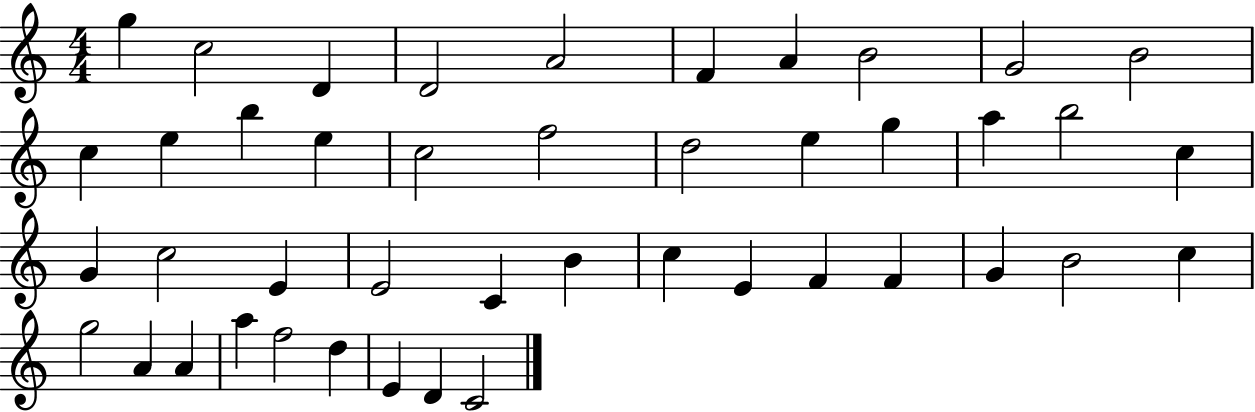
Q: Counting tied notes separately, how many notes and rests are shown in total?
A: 44